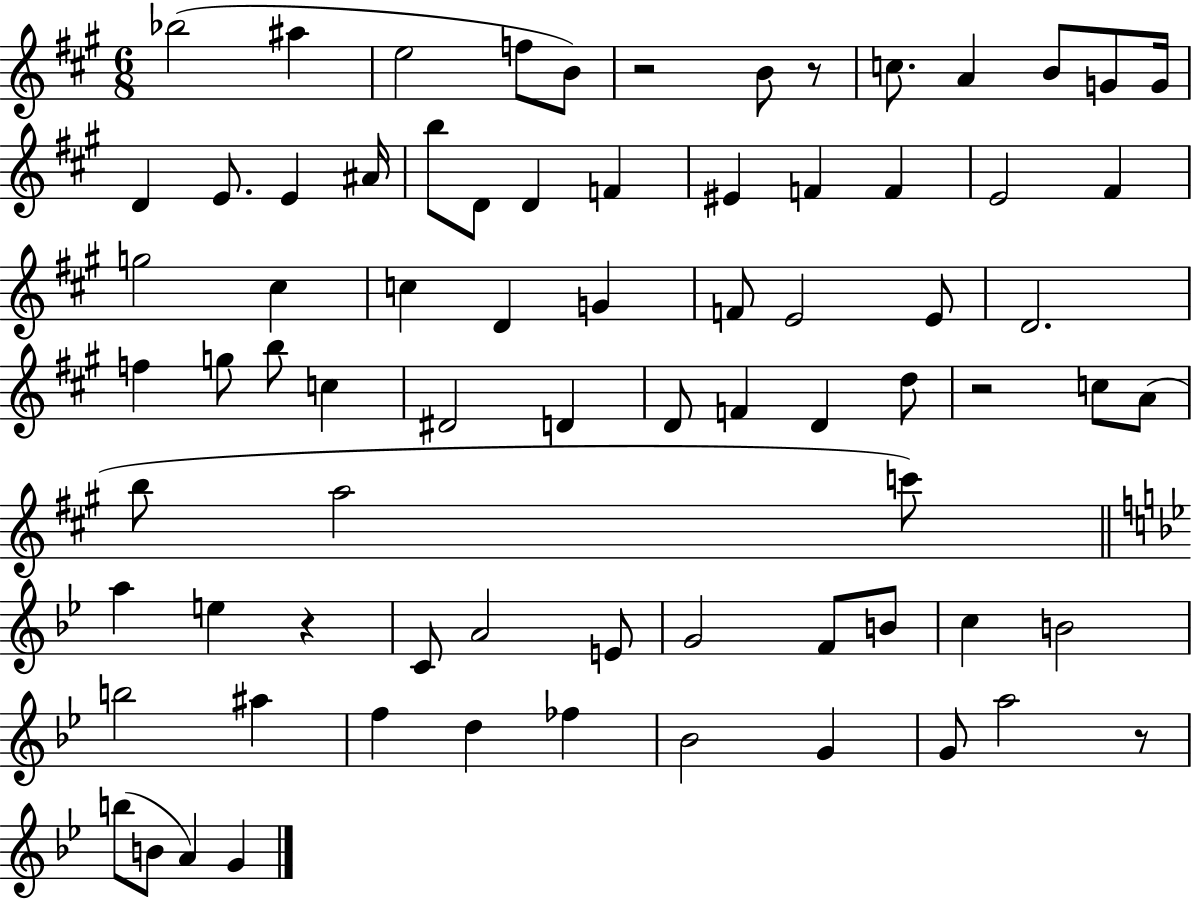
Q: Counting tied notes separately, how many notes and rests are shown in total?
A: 76